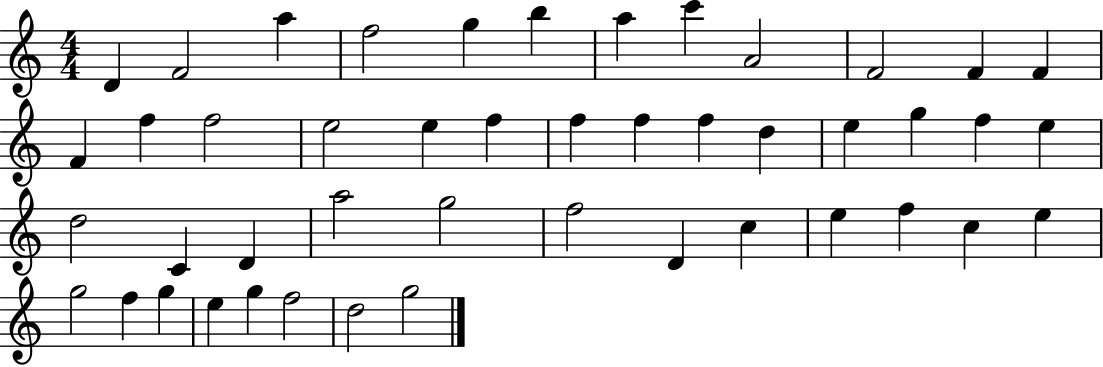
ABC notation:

X:1
T:
M:4/4
L:1/8
K:C
D2 F4 a2 | f4 g2 b2 | a2 c'2 A4 | F4 F2 F2 |
F2 f2 f4 | e4 e2 f2 | f2 f2 f2 d2 | e2 g2 f2 e2 |
d4 C2 D2 | a4 g4 | f4 D2 c2 | e2 f2 c2 e2 |
g4 f2 g2 | e2 g2 f4 | d4 g4 |]